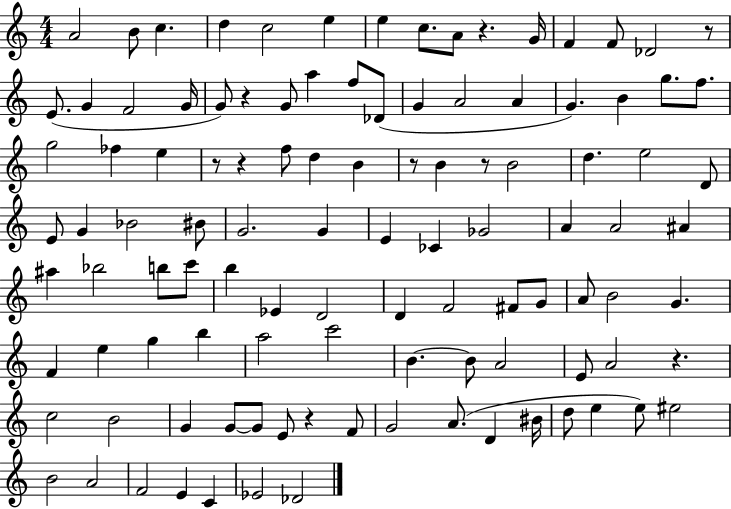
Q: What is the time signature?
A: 4/4